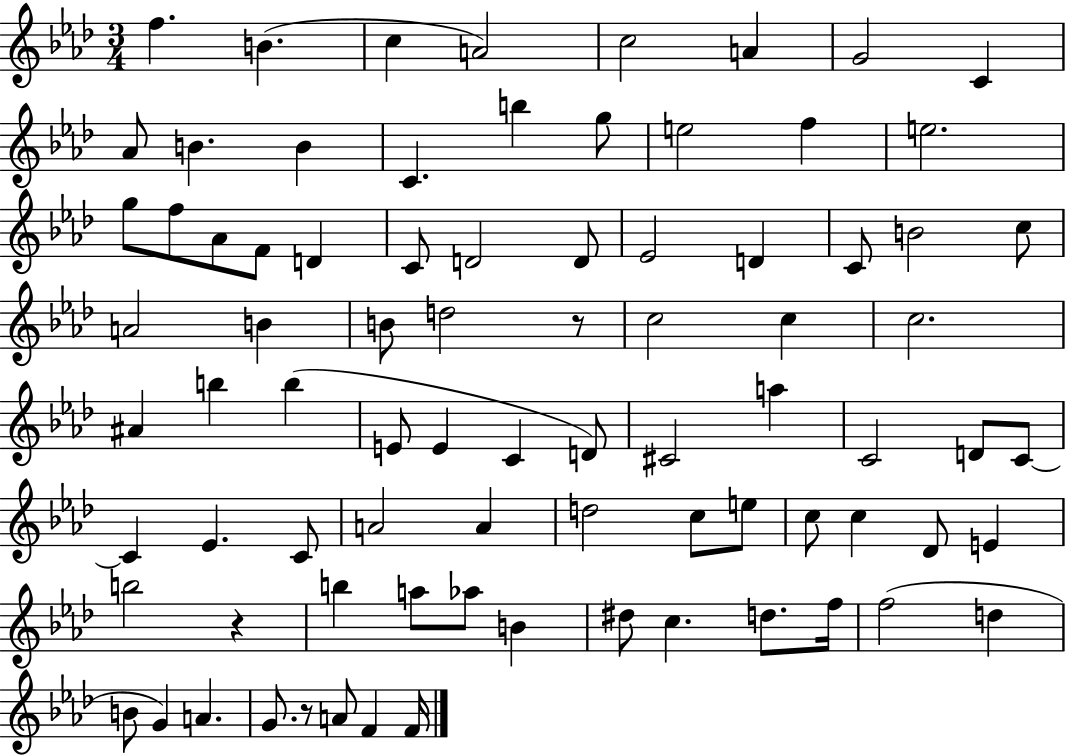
F5/q. B4/q. C5/q A4/h C5/h A4/q G4/h C4/q Ab4/e B4/q. B4/q C4/q. B5/q G5/e E5/h F5/q E5/h. G5/e F5/e Ab4/e F4/e D4/q C4/e D4/h D4/e Eb4/h D4/q C4/e B4/h C5/e A4/h B4/q B4/e D5/h R/e C5/h C5/q C5/h. A#4/q B5/q B5/q E4/e E4/q C4/q D4/e C#4/h A5/q C4/h D4/e C4/e C4/q Eb4/q. C4/e A4/h A4/q D5/h C5/e E5/e C5/e C5/q Db4/e E4/q B5/h R/q B5/q A5/e Ab5/e B4/q D#5/e C5/q. D5/e. F5/s F5/h D5/q B4/e G4/q A4/q. G4/e. R/e A4/e F4/q F4/s